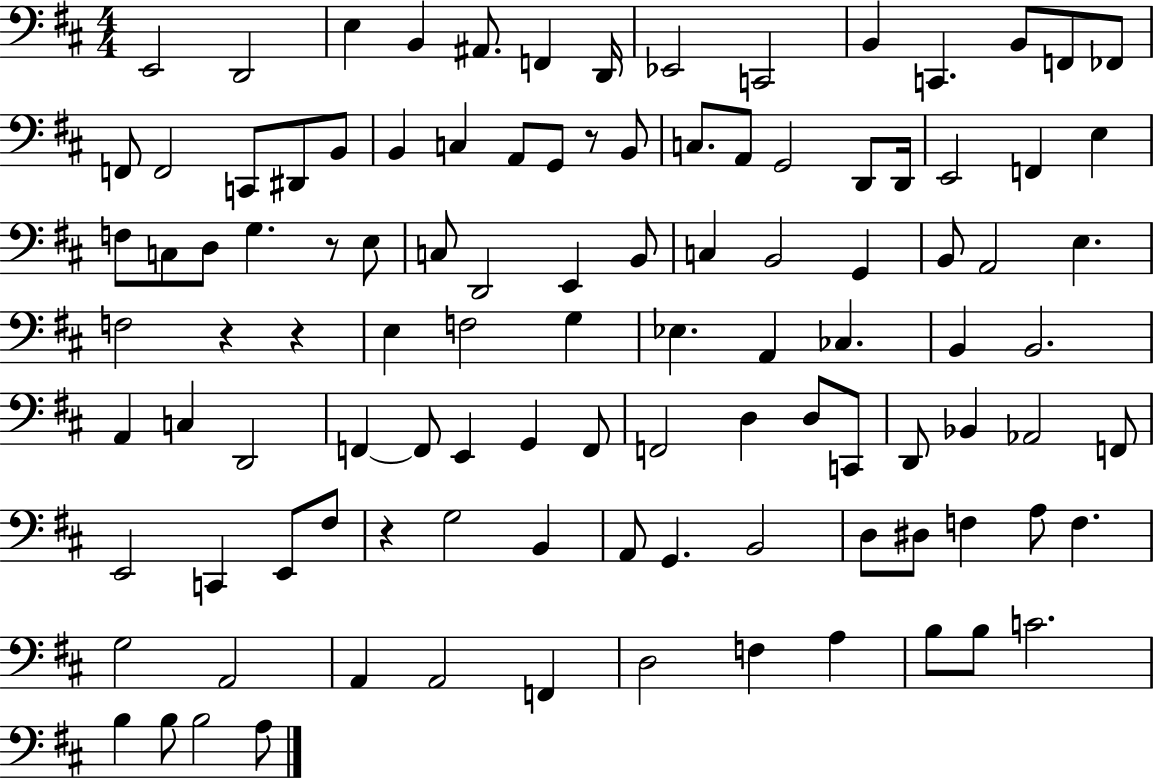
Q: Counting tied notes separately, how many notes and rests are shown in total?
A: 106